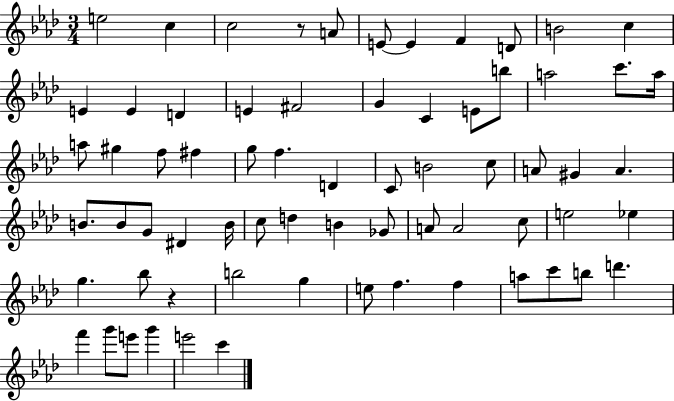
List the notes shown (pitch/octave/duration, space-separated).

E5/h C5/q C5/h R/e A4/e E4/e E4/q F4/q D4/e B4/h C5/q E4/q E4/q D4/q E4/q F#4/h G4/q C4/q E4/e B5/e A5/h C6/e. A5/s A5/e G#5/q F5/e F#5/q G5/e F5/q. D4/q C4/e B4/h C5/e A4/e G#4/q A4/q. B4/e. B4/e G4/e D#4/q B4/s C5/e D5/q B4/q Gb4/e A4/e A4/h C5/e E5/h Eb5/q G5/q. Bb5/e R/q B5/h G5/q E5/e F5/q. F5/q A5/e C6/e B5/e D6/q. F6/q G6/e E6/e G6/q E6/h C6/q